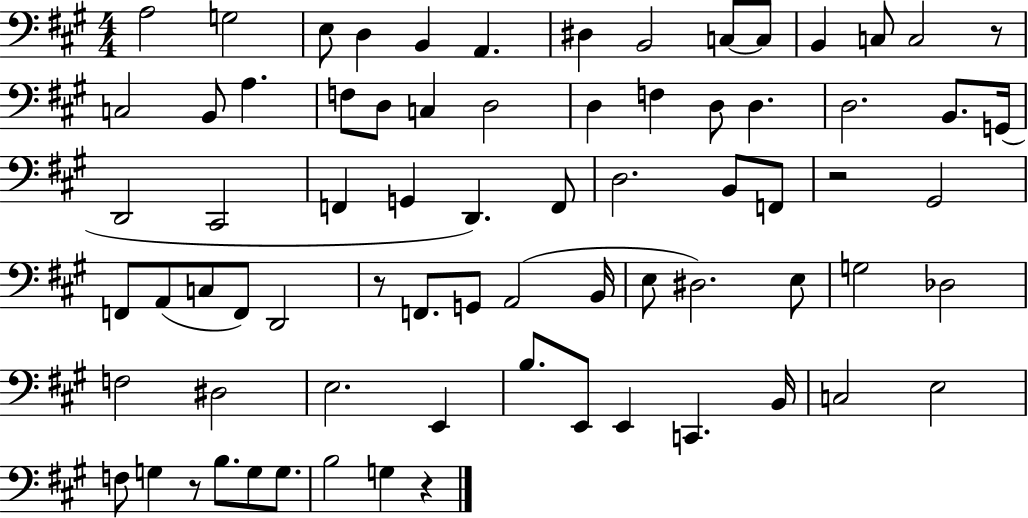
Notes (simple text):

A3/h G3/h E3/e D3/q B2/q A2/q. D#3/q B2/h C3/e C3/e B2/q C3/e C3/h R/e C3/h B2/e A3/q. F3/e D3/e C3/q D3/h D3/q F3/q D3/e D3/q. D3/h. B2/e. G2/s D2/h C#2/h F2/q G2/q D2/q. F2/e D3/h. B2/e F2/e R/h G#2/h F2/e A2/e C3/e F2/e D2/h R/e F2/e. G2/e A2/h B2/s E3/e D#3/h. E3/e G3/h Db3/h F3/h D#3/h E3/h. E2/q B3/e. E2/e E2/q C2/q. B2/s C3/h E3/h F3/e G3/q R/e B3/e. G3/e G3/e. B3/h G3/q R/q